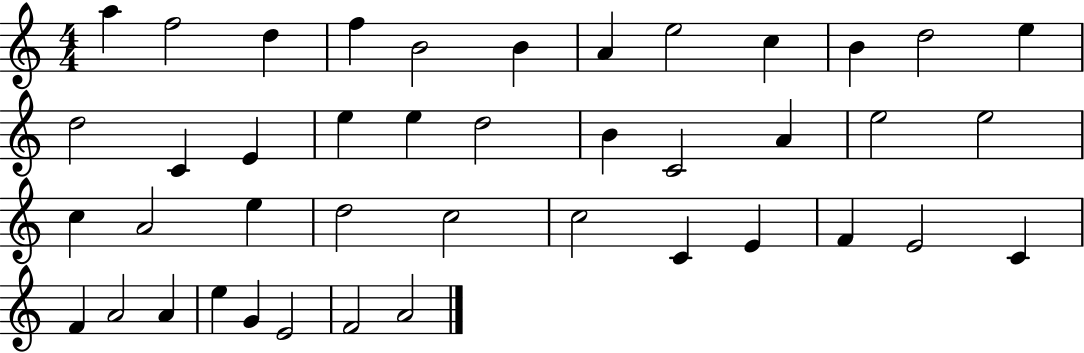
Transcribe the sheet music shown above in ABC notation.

X:1
T:
M:4/4
L:1/8
K:C
a2 f4 d2 | f2 B4 B2 | A2 e4 c2 | B2 d4 e2 |
d4 C2 E2 | e2 e2 d4 | B2 C4 A2 | e4 e4 |
c2 A4 e2 | d4 c4 | c4 C2 E2 | F2 E4 C2 |
F2 A4 A2 | e2 G2 E4 | F4 A4 |]